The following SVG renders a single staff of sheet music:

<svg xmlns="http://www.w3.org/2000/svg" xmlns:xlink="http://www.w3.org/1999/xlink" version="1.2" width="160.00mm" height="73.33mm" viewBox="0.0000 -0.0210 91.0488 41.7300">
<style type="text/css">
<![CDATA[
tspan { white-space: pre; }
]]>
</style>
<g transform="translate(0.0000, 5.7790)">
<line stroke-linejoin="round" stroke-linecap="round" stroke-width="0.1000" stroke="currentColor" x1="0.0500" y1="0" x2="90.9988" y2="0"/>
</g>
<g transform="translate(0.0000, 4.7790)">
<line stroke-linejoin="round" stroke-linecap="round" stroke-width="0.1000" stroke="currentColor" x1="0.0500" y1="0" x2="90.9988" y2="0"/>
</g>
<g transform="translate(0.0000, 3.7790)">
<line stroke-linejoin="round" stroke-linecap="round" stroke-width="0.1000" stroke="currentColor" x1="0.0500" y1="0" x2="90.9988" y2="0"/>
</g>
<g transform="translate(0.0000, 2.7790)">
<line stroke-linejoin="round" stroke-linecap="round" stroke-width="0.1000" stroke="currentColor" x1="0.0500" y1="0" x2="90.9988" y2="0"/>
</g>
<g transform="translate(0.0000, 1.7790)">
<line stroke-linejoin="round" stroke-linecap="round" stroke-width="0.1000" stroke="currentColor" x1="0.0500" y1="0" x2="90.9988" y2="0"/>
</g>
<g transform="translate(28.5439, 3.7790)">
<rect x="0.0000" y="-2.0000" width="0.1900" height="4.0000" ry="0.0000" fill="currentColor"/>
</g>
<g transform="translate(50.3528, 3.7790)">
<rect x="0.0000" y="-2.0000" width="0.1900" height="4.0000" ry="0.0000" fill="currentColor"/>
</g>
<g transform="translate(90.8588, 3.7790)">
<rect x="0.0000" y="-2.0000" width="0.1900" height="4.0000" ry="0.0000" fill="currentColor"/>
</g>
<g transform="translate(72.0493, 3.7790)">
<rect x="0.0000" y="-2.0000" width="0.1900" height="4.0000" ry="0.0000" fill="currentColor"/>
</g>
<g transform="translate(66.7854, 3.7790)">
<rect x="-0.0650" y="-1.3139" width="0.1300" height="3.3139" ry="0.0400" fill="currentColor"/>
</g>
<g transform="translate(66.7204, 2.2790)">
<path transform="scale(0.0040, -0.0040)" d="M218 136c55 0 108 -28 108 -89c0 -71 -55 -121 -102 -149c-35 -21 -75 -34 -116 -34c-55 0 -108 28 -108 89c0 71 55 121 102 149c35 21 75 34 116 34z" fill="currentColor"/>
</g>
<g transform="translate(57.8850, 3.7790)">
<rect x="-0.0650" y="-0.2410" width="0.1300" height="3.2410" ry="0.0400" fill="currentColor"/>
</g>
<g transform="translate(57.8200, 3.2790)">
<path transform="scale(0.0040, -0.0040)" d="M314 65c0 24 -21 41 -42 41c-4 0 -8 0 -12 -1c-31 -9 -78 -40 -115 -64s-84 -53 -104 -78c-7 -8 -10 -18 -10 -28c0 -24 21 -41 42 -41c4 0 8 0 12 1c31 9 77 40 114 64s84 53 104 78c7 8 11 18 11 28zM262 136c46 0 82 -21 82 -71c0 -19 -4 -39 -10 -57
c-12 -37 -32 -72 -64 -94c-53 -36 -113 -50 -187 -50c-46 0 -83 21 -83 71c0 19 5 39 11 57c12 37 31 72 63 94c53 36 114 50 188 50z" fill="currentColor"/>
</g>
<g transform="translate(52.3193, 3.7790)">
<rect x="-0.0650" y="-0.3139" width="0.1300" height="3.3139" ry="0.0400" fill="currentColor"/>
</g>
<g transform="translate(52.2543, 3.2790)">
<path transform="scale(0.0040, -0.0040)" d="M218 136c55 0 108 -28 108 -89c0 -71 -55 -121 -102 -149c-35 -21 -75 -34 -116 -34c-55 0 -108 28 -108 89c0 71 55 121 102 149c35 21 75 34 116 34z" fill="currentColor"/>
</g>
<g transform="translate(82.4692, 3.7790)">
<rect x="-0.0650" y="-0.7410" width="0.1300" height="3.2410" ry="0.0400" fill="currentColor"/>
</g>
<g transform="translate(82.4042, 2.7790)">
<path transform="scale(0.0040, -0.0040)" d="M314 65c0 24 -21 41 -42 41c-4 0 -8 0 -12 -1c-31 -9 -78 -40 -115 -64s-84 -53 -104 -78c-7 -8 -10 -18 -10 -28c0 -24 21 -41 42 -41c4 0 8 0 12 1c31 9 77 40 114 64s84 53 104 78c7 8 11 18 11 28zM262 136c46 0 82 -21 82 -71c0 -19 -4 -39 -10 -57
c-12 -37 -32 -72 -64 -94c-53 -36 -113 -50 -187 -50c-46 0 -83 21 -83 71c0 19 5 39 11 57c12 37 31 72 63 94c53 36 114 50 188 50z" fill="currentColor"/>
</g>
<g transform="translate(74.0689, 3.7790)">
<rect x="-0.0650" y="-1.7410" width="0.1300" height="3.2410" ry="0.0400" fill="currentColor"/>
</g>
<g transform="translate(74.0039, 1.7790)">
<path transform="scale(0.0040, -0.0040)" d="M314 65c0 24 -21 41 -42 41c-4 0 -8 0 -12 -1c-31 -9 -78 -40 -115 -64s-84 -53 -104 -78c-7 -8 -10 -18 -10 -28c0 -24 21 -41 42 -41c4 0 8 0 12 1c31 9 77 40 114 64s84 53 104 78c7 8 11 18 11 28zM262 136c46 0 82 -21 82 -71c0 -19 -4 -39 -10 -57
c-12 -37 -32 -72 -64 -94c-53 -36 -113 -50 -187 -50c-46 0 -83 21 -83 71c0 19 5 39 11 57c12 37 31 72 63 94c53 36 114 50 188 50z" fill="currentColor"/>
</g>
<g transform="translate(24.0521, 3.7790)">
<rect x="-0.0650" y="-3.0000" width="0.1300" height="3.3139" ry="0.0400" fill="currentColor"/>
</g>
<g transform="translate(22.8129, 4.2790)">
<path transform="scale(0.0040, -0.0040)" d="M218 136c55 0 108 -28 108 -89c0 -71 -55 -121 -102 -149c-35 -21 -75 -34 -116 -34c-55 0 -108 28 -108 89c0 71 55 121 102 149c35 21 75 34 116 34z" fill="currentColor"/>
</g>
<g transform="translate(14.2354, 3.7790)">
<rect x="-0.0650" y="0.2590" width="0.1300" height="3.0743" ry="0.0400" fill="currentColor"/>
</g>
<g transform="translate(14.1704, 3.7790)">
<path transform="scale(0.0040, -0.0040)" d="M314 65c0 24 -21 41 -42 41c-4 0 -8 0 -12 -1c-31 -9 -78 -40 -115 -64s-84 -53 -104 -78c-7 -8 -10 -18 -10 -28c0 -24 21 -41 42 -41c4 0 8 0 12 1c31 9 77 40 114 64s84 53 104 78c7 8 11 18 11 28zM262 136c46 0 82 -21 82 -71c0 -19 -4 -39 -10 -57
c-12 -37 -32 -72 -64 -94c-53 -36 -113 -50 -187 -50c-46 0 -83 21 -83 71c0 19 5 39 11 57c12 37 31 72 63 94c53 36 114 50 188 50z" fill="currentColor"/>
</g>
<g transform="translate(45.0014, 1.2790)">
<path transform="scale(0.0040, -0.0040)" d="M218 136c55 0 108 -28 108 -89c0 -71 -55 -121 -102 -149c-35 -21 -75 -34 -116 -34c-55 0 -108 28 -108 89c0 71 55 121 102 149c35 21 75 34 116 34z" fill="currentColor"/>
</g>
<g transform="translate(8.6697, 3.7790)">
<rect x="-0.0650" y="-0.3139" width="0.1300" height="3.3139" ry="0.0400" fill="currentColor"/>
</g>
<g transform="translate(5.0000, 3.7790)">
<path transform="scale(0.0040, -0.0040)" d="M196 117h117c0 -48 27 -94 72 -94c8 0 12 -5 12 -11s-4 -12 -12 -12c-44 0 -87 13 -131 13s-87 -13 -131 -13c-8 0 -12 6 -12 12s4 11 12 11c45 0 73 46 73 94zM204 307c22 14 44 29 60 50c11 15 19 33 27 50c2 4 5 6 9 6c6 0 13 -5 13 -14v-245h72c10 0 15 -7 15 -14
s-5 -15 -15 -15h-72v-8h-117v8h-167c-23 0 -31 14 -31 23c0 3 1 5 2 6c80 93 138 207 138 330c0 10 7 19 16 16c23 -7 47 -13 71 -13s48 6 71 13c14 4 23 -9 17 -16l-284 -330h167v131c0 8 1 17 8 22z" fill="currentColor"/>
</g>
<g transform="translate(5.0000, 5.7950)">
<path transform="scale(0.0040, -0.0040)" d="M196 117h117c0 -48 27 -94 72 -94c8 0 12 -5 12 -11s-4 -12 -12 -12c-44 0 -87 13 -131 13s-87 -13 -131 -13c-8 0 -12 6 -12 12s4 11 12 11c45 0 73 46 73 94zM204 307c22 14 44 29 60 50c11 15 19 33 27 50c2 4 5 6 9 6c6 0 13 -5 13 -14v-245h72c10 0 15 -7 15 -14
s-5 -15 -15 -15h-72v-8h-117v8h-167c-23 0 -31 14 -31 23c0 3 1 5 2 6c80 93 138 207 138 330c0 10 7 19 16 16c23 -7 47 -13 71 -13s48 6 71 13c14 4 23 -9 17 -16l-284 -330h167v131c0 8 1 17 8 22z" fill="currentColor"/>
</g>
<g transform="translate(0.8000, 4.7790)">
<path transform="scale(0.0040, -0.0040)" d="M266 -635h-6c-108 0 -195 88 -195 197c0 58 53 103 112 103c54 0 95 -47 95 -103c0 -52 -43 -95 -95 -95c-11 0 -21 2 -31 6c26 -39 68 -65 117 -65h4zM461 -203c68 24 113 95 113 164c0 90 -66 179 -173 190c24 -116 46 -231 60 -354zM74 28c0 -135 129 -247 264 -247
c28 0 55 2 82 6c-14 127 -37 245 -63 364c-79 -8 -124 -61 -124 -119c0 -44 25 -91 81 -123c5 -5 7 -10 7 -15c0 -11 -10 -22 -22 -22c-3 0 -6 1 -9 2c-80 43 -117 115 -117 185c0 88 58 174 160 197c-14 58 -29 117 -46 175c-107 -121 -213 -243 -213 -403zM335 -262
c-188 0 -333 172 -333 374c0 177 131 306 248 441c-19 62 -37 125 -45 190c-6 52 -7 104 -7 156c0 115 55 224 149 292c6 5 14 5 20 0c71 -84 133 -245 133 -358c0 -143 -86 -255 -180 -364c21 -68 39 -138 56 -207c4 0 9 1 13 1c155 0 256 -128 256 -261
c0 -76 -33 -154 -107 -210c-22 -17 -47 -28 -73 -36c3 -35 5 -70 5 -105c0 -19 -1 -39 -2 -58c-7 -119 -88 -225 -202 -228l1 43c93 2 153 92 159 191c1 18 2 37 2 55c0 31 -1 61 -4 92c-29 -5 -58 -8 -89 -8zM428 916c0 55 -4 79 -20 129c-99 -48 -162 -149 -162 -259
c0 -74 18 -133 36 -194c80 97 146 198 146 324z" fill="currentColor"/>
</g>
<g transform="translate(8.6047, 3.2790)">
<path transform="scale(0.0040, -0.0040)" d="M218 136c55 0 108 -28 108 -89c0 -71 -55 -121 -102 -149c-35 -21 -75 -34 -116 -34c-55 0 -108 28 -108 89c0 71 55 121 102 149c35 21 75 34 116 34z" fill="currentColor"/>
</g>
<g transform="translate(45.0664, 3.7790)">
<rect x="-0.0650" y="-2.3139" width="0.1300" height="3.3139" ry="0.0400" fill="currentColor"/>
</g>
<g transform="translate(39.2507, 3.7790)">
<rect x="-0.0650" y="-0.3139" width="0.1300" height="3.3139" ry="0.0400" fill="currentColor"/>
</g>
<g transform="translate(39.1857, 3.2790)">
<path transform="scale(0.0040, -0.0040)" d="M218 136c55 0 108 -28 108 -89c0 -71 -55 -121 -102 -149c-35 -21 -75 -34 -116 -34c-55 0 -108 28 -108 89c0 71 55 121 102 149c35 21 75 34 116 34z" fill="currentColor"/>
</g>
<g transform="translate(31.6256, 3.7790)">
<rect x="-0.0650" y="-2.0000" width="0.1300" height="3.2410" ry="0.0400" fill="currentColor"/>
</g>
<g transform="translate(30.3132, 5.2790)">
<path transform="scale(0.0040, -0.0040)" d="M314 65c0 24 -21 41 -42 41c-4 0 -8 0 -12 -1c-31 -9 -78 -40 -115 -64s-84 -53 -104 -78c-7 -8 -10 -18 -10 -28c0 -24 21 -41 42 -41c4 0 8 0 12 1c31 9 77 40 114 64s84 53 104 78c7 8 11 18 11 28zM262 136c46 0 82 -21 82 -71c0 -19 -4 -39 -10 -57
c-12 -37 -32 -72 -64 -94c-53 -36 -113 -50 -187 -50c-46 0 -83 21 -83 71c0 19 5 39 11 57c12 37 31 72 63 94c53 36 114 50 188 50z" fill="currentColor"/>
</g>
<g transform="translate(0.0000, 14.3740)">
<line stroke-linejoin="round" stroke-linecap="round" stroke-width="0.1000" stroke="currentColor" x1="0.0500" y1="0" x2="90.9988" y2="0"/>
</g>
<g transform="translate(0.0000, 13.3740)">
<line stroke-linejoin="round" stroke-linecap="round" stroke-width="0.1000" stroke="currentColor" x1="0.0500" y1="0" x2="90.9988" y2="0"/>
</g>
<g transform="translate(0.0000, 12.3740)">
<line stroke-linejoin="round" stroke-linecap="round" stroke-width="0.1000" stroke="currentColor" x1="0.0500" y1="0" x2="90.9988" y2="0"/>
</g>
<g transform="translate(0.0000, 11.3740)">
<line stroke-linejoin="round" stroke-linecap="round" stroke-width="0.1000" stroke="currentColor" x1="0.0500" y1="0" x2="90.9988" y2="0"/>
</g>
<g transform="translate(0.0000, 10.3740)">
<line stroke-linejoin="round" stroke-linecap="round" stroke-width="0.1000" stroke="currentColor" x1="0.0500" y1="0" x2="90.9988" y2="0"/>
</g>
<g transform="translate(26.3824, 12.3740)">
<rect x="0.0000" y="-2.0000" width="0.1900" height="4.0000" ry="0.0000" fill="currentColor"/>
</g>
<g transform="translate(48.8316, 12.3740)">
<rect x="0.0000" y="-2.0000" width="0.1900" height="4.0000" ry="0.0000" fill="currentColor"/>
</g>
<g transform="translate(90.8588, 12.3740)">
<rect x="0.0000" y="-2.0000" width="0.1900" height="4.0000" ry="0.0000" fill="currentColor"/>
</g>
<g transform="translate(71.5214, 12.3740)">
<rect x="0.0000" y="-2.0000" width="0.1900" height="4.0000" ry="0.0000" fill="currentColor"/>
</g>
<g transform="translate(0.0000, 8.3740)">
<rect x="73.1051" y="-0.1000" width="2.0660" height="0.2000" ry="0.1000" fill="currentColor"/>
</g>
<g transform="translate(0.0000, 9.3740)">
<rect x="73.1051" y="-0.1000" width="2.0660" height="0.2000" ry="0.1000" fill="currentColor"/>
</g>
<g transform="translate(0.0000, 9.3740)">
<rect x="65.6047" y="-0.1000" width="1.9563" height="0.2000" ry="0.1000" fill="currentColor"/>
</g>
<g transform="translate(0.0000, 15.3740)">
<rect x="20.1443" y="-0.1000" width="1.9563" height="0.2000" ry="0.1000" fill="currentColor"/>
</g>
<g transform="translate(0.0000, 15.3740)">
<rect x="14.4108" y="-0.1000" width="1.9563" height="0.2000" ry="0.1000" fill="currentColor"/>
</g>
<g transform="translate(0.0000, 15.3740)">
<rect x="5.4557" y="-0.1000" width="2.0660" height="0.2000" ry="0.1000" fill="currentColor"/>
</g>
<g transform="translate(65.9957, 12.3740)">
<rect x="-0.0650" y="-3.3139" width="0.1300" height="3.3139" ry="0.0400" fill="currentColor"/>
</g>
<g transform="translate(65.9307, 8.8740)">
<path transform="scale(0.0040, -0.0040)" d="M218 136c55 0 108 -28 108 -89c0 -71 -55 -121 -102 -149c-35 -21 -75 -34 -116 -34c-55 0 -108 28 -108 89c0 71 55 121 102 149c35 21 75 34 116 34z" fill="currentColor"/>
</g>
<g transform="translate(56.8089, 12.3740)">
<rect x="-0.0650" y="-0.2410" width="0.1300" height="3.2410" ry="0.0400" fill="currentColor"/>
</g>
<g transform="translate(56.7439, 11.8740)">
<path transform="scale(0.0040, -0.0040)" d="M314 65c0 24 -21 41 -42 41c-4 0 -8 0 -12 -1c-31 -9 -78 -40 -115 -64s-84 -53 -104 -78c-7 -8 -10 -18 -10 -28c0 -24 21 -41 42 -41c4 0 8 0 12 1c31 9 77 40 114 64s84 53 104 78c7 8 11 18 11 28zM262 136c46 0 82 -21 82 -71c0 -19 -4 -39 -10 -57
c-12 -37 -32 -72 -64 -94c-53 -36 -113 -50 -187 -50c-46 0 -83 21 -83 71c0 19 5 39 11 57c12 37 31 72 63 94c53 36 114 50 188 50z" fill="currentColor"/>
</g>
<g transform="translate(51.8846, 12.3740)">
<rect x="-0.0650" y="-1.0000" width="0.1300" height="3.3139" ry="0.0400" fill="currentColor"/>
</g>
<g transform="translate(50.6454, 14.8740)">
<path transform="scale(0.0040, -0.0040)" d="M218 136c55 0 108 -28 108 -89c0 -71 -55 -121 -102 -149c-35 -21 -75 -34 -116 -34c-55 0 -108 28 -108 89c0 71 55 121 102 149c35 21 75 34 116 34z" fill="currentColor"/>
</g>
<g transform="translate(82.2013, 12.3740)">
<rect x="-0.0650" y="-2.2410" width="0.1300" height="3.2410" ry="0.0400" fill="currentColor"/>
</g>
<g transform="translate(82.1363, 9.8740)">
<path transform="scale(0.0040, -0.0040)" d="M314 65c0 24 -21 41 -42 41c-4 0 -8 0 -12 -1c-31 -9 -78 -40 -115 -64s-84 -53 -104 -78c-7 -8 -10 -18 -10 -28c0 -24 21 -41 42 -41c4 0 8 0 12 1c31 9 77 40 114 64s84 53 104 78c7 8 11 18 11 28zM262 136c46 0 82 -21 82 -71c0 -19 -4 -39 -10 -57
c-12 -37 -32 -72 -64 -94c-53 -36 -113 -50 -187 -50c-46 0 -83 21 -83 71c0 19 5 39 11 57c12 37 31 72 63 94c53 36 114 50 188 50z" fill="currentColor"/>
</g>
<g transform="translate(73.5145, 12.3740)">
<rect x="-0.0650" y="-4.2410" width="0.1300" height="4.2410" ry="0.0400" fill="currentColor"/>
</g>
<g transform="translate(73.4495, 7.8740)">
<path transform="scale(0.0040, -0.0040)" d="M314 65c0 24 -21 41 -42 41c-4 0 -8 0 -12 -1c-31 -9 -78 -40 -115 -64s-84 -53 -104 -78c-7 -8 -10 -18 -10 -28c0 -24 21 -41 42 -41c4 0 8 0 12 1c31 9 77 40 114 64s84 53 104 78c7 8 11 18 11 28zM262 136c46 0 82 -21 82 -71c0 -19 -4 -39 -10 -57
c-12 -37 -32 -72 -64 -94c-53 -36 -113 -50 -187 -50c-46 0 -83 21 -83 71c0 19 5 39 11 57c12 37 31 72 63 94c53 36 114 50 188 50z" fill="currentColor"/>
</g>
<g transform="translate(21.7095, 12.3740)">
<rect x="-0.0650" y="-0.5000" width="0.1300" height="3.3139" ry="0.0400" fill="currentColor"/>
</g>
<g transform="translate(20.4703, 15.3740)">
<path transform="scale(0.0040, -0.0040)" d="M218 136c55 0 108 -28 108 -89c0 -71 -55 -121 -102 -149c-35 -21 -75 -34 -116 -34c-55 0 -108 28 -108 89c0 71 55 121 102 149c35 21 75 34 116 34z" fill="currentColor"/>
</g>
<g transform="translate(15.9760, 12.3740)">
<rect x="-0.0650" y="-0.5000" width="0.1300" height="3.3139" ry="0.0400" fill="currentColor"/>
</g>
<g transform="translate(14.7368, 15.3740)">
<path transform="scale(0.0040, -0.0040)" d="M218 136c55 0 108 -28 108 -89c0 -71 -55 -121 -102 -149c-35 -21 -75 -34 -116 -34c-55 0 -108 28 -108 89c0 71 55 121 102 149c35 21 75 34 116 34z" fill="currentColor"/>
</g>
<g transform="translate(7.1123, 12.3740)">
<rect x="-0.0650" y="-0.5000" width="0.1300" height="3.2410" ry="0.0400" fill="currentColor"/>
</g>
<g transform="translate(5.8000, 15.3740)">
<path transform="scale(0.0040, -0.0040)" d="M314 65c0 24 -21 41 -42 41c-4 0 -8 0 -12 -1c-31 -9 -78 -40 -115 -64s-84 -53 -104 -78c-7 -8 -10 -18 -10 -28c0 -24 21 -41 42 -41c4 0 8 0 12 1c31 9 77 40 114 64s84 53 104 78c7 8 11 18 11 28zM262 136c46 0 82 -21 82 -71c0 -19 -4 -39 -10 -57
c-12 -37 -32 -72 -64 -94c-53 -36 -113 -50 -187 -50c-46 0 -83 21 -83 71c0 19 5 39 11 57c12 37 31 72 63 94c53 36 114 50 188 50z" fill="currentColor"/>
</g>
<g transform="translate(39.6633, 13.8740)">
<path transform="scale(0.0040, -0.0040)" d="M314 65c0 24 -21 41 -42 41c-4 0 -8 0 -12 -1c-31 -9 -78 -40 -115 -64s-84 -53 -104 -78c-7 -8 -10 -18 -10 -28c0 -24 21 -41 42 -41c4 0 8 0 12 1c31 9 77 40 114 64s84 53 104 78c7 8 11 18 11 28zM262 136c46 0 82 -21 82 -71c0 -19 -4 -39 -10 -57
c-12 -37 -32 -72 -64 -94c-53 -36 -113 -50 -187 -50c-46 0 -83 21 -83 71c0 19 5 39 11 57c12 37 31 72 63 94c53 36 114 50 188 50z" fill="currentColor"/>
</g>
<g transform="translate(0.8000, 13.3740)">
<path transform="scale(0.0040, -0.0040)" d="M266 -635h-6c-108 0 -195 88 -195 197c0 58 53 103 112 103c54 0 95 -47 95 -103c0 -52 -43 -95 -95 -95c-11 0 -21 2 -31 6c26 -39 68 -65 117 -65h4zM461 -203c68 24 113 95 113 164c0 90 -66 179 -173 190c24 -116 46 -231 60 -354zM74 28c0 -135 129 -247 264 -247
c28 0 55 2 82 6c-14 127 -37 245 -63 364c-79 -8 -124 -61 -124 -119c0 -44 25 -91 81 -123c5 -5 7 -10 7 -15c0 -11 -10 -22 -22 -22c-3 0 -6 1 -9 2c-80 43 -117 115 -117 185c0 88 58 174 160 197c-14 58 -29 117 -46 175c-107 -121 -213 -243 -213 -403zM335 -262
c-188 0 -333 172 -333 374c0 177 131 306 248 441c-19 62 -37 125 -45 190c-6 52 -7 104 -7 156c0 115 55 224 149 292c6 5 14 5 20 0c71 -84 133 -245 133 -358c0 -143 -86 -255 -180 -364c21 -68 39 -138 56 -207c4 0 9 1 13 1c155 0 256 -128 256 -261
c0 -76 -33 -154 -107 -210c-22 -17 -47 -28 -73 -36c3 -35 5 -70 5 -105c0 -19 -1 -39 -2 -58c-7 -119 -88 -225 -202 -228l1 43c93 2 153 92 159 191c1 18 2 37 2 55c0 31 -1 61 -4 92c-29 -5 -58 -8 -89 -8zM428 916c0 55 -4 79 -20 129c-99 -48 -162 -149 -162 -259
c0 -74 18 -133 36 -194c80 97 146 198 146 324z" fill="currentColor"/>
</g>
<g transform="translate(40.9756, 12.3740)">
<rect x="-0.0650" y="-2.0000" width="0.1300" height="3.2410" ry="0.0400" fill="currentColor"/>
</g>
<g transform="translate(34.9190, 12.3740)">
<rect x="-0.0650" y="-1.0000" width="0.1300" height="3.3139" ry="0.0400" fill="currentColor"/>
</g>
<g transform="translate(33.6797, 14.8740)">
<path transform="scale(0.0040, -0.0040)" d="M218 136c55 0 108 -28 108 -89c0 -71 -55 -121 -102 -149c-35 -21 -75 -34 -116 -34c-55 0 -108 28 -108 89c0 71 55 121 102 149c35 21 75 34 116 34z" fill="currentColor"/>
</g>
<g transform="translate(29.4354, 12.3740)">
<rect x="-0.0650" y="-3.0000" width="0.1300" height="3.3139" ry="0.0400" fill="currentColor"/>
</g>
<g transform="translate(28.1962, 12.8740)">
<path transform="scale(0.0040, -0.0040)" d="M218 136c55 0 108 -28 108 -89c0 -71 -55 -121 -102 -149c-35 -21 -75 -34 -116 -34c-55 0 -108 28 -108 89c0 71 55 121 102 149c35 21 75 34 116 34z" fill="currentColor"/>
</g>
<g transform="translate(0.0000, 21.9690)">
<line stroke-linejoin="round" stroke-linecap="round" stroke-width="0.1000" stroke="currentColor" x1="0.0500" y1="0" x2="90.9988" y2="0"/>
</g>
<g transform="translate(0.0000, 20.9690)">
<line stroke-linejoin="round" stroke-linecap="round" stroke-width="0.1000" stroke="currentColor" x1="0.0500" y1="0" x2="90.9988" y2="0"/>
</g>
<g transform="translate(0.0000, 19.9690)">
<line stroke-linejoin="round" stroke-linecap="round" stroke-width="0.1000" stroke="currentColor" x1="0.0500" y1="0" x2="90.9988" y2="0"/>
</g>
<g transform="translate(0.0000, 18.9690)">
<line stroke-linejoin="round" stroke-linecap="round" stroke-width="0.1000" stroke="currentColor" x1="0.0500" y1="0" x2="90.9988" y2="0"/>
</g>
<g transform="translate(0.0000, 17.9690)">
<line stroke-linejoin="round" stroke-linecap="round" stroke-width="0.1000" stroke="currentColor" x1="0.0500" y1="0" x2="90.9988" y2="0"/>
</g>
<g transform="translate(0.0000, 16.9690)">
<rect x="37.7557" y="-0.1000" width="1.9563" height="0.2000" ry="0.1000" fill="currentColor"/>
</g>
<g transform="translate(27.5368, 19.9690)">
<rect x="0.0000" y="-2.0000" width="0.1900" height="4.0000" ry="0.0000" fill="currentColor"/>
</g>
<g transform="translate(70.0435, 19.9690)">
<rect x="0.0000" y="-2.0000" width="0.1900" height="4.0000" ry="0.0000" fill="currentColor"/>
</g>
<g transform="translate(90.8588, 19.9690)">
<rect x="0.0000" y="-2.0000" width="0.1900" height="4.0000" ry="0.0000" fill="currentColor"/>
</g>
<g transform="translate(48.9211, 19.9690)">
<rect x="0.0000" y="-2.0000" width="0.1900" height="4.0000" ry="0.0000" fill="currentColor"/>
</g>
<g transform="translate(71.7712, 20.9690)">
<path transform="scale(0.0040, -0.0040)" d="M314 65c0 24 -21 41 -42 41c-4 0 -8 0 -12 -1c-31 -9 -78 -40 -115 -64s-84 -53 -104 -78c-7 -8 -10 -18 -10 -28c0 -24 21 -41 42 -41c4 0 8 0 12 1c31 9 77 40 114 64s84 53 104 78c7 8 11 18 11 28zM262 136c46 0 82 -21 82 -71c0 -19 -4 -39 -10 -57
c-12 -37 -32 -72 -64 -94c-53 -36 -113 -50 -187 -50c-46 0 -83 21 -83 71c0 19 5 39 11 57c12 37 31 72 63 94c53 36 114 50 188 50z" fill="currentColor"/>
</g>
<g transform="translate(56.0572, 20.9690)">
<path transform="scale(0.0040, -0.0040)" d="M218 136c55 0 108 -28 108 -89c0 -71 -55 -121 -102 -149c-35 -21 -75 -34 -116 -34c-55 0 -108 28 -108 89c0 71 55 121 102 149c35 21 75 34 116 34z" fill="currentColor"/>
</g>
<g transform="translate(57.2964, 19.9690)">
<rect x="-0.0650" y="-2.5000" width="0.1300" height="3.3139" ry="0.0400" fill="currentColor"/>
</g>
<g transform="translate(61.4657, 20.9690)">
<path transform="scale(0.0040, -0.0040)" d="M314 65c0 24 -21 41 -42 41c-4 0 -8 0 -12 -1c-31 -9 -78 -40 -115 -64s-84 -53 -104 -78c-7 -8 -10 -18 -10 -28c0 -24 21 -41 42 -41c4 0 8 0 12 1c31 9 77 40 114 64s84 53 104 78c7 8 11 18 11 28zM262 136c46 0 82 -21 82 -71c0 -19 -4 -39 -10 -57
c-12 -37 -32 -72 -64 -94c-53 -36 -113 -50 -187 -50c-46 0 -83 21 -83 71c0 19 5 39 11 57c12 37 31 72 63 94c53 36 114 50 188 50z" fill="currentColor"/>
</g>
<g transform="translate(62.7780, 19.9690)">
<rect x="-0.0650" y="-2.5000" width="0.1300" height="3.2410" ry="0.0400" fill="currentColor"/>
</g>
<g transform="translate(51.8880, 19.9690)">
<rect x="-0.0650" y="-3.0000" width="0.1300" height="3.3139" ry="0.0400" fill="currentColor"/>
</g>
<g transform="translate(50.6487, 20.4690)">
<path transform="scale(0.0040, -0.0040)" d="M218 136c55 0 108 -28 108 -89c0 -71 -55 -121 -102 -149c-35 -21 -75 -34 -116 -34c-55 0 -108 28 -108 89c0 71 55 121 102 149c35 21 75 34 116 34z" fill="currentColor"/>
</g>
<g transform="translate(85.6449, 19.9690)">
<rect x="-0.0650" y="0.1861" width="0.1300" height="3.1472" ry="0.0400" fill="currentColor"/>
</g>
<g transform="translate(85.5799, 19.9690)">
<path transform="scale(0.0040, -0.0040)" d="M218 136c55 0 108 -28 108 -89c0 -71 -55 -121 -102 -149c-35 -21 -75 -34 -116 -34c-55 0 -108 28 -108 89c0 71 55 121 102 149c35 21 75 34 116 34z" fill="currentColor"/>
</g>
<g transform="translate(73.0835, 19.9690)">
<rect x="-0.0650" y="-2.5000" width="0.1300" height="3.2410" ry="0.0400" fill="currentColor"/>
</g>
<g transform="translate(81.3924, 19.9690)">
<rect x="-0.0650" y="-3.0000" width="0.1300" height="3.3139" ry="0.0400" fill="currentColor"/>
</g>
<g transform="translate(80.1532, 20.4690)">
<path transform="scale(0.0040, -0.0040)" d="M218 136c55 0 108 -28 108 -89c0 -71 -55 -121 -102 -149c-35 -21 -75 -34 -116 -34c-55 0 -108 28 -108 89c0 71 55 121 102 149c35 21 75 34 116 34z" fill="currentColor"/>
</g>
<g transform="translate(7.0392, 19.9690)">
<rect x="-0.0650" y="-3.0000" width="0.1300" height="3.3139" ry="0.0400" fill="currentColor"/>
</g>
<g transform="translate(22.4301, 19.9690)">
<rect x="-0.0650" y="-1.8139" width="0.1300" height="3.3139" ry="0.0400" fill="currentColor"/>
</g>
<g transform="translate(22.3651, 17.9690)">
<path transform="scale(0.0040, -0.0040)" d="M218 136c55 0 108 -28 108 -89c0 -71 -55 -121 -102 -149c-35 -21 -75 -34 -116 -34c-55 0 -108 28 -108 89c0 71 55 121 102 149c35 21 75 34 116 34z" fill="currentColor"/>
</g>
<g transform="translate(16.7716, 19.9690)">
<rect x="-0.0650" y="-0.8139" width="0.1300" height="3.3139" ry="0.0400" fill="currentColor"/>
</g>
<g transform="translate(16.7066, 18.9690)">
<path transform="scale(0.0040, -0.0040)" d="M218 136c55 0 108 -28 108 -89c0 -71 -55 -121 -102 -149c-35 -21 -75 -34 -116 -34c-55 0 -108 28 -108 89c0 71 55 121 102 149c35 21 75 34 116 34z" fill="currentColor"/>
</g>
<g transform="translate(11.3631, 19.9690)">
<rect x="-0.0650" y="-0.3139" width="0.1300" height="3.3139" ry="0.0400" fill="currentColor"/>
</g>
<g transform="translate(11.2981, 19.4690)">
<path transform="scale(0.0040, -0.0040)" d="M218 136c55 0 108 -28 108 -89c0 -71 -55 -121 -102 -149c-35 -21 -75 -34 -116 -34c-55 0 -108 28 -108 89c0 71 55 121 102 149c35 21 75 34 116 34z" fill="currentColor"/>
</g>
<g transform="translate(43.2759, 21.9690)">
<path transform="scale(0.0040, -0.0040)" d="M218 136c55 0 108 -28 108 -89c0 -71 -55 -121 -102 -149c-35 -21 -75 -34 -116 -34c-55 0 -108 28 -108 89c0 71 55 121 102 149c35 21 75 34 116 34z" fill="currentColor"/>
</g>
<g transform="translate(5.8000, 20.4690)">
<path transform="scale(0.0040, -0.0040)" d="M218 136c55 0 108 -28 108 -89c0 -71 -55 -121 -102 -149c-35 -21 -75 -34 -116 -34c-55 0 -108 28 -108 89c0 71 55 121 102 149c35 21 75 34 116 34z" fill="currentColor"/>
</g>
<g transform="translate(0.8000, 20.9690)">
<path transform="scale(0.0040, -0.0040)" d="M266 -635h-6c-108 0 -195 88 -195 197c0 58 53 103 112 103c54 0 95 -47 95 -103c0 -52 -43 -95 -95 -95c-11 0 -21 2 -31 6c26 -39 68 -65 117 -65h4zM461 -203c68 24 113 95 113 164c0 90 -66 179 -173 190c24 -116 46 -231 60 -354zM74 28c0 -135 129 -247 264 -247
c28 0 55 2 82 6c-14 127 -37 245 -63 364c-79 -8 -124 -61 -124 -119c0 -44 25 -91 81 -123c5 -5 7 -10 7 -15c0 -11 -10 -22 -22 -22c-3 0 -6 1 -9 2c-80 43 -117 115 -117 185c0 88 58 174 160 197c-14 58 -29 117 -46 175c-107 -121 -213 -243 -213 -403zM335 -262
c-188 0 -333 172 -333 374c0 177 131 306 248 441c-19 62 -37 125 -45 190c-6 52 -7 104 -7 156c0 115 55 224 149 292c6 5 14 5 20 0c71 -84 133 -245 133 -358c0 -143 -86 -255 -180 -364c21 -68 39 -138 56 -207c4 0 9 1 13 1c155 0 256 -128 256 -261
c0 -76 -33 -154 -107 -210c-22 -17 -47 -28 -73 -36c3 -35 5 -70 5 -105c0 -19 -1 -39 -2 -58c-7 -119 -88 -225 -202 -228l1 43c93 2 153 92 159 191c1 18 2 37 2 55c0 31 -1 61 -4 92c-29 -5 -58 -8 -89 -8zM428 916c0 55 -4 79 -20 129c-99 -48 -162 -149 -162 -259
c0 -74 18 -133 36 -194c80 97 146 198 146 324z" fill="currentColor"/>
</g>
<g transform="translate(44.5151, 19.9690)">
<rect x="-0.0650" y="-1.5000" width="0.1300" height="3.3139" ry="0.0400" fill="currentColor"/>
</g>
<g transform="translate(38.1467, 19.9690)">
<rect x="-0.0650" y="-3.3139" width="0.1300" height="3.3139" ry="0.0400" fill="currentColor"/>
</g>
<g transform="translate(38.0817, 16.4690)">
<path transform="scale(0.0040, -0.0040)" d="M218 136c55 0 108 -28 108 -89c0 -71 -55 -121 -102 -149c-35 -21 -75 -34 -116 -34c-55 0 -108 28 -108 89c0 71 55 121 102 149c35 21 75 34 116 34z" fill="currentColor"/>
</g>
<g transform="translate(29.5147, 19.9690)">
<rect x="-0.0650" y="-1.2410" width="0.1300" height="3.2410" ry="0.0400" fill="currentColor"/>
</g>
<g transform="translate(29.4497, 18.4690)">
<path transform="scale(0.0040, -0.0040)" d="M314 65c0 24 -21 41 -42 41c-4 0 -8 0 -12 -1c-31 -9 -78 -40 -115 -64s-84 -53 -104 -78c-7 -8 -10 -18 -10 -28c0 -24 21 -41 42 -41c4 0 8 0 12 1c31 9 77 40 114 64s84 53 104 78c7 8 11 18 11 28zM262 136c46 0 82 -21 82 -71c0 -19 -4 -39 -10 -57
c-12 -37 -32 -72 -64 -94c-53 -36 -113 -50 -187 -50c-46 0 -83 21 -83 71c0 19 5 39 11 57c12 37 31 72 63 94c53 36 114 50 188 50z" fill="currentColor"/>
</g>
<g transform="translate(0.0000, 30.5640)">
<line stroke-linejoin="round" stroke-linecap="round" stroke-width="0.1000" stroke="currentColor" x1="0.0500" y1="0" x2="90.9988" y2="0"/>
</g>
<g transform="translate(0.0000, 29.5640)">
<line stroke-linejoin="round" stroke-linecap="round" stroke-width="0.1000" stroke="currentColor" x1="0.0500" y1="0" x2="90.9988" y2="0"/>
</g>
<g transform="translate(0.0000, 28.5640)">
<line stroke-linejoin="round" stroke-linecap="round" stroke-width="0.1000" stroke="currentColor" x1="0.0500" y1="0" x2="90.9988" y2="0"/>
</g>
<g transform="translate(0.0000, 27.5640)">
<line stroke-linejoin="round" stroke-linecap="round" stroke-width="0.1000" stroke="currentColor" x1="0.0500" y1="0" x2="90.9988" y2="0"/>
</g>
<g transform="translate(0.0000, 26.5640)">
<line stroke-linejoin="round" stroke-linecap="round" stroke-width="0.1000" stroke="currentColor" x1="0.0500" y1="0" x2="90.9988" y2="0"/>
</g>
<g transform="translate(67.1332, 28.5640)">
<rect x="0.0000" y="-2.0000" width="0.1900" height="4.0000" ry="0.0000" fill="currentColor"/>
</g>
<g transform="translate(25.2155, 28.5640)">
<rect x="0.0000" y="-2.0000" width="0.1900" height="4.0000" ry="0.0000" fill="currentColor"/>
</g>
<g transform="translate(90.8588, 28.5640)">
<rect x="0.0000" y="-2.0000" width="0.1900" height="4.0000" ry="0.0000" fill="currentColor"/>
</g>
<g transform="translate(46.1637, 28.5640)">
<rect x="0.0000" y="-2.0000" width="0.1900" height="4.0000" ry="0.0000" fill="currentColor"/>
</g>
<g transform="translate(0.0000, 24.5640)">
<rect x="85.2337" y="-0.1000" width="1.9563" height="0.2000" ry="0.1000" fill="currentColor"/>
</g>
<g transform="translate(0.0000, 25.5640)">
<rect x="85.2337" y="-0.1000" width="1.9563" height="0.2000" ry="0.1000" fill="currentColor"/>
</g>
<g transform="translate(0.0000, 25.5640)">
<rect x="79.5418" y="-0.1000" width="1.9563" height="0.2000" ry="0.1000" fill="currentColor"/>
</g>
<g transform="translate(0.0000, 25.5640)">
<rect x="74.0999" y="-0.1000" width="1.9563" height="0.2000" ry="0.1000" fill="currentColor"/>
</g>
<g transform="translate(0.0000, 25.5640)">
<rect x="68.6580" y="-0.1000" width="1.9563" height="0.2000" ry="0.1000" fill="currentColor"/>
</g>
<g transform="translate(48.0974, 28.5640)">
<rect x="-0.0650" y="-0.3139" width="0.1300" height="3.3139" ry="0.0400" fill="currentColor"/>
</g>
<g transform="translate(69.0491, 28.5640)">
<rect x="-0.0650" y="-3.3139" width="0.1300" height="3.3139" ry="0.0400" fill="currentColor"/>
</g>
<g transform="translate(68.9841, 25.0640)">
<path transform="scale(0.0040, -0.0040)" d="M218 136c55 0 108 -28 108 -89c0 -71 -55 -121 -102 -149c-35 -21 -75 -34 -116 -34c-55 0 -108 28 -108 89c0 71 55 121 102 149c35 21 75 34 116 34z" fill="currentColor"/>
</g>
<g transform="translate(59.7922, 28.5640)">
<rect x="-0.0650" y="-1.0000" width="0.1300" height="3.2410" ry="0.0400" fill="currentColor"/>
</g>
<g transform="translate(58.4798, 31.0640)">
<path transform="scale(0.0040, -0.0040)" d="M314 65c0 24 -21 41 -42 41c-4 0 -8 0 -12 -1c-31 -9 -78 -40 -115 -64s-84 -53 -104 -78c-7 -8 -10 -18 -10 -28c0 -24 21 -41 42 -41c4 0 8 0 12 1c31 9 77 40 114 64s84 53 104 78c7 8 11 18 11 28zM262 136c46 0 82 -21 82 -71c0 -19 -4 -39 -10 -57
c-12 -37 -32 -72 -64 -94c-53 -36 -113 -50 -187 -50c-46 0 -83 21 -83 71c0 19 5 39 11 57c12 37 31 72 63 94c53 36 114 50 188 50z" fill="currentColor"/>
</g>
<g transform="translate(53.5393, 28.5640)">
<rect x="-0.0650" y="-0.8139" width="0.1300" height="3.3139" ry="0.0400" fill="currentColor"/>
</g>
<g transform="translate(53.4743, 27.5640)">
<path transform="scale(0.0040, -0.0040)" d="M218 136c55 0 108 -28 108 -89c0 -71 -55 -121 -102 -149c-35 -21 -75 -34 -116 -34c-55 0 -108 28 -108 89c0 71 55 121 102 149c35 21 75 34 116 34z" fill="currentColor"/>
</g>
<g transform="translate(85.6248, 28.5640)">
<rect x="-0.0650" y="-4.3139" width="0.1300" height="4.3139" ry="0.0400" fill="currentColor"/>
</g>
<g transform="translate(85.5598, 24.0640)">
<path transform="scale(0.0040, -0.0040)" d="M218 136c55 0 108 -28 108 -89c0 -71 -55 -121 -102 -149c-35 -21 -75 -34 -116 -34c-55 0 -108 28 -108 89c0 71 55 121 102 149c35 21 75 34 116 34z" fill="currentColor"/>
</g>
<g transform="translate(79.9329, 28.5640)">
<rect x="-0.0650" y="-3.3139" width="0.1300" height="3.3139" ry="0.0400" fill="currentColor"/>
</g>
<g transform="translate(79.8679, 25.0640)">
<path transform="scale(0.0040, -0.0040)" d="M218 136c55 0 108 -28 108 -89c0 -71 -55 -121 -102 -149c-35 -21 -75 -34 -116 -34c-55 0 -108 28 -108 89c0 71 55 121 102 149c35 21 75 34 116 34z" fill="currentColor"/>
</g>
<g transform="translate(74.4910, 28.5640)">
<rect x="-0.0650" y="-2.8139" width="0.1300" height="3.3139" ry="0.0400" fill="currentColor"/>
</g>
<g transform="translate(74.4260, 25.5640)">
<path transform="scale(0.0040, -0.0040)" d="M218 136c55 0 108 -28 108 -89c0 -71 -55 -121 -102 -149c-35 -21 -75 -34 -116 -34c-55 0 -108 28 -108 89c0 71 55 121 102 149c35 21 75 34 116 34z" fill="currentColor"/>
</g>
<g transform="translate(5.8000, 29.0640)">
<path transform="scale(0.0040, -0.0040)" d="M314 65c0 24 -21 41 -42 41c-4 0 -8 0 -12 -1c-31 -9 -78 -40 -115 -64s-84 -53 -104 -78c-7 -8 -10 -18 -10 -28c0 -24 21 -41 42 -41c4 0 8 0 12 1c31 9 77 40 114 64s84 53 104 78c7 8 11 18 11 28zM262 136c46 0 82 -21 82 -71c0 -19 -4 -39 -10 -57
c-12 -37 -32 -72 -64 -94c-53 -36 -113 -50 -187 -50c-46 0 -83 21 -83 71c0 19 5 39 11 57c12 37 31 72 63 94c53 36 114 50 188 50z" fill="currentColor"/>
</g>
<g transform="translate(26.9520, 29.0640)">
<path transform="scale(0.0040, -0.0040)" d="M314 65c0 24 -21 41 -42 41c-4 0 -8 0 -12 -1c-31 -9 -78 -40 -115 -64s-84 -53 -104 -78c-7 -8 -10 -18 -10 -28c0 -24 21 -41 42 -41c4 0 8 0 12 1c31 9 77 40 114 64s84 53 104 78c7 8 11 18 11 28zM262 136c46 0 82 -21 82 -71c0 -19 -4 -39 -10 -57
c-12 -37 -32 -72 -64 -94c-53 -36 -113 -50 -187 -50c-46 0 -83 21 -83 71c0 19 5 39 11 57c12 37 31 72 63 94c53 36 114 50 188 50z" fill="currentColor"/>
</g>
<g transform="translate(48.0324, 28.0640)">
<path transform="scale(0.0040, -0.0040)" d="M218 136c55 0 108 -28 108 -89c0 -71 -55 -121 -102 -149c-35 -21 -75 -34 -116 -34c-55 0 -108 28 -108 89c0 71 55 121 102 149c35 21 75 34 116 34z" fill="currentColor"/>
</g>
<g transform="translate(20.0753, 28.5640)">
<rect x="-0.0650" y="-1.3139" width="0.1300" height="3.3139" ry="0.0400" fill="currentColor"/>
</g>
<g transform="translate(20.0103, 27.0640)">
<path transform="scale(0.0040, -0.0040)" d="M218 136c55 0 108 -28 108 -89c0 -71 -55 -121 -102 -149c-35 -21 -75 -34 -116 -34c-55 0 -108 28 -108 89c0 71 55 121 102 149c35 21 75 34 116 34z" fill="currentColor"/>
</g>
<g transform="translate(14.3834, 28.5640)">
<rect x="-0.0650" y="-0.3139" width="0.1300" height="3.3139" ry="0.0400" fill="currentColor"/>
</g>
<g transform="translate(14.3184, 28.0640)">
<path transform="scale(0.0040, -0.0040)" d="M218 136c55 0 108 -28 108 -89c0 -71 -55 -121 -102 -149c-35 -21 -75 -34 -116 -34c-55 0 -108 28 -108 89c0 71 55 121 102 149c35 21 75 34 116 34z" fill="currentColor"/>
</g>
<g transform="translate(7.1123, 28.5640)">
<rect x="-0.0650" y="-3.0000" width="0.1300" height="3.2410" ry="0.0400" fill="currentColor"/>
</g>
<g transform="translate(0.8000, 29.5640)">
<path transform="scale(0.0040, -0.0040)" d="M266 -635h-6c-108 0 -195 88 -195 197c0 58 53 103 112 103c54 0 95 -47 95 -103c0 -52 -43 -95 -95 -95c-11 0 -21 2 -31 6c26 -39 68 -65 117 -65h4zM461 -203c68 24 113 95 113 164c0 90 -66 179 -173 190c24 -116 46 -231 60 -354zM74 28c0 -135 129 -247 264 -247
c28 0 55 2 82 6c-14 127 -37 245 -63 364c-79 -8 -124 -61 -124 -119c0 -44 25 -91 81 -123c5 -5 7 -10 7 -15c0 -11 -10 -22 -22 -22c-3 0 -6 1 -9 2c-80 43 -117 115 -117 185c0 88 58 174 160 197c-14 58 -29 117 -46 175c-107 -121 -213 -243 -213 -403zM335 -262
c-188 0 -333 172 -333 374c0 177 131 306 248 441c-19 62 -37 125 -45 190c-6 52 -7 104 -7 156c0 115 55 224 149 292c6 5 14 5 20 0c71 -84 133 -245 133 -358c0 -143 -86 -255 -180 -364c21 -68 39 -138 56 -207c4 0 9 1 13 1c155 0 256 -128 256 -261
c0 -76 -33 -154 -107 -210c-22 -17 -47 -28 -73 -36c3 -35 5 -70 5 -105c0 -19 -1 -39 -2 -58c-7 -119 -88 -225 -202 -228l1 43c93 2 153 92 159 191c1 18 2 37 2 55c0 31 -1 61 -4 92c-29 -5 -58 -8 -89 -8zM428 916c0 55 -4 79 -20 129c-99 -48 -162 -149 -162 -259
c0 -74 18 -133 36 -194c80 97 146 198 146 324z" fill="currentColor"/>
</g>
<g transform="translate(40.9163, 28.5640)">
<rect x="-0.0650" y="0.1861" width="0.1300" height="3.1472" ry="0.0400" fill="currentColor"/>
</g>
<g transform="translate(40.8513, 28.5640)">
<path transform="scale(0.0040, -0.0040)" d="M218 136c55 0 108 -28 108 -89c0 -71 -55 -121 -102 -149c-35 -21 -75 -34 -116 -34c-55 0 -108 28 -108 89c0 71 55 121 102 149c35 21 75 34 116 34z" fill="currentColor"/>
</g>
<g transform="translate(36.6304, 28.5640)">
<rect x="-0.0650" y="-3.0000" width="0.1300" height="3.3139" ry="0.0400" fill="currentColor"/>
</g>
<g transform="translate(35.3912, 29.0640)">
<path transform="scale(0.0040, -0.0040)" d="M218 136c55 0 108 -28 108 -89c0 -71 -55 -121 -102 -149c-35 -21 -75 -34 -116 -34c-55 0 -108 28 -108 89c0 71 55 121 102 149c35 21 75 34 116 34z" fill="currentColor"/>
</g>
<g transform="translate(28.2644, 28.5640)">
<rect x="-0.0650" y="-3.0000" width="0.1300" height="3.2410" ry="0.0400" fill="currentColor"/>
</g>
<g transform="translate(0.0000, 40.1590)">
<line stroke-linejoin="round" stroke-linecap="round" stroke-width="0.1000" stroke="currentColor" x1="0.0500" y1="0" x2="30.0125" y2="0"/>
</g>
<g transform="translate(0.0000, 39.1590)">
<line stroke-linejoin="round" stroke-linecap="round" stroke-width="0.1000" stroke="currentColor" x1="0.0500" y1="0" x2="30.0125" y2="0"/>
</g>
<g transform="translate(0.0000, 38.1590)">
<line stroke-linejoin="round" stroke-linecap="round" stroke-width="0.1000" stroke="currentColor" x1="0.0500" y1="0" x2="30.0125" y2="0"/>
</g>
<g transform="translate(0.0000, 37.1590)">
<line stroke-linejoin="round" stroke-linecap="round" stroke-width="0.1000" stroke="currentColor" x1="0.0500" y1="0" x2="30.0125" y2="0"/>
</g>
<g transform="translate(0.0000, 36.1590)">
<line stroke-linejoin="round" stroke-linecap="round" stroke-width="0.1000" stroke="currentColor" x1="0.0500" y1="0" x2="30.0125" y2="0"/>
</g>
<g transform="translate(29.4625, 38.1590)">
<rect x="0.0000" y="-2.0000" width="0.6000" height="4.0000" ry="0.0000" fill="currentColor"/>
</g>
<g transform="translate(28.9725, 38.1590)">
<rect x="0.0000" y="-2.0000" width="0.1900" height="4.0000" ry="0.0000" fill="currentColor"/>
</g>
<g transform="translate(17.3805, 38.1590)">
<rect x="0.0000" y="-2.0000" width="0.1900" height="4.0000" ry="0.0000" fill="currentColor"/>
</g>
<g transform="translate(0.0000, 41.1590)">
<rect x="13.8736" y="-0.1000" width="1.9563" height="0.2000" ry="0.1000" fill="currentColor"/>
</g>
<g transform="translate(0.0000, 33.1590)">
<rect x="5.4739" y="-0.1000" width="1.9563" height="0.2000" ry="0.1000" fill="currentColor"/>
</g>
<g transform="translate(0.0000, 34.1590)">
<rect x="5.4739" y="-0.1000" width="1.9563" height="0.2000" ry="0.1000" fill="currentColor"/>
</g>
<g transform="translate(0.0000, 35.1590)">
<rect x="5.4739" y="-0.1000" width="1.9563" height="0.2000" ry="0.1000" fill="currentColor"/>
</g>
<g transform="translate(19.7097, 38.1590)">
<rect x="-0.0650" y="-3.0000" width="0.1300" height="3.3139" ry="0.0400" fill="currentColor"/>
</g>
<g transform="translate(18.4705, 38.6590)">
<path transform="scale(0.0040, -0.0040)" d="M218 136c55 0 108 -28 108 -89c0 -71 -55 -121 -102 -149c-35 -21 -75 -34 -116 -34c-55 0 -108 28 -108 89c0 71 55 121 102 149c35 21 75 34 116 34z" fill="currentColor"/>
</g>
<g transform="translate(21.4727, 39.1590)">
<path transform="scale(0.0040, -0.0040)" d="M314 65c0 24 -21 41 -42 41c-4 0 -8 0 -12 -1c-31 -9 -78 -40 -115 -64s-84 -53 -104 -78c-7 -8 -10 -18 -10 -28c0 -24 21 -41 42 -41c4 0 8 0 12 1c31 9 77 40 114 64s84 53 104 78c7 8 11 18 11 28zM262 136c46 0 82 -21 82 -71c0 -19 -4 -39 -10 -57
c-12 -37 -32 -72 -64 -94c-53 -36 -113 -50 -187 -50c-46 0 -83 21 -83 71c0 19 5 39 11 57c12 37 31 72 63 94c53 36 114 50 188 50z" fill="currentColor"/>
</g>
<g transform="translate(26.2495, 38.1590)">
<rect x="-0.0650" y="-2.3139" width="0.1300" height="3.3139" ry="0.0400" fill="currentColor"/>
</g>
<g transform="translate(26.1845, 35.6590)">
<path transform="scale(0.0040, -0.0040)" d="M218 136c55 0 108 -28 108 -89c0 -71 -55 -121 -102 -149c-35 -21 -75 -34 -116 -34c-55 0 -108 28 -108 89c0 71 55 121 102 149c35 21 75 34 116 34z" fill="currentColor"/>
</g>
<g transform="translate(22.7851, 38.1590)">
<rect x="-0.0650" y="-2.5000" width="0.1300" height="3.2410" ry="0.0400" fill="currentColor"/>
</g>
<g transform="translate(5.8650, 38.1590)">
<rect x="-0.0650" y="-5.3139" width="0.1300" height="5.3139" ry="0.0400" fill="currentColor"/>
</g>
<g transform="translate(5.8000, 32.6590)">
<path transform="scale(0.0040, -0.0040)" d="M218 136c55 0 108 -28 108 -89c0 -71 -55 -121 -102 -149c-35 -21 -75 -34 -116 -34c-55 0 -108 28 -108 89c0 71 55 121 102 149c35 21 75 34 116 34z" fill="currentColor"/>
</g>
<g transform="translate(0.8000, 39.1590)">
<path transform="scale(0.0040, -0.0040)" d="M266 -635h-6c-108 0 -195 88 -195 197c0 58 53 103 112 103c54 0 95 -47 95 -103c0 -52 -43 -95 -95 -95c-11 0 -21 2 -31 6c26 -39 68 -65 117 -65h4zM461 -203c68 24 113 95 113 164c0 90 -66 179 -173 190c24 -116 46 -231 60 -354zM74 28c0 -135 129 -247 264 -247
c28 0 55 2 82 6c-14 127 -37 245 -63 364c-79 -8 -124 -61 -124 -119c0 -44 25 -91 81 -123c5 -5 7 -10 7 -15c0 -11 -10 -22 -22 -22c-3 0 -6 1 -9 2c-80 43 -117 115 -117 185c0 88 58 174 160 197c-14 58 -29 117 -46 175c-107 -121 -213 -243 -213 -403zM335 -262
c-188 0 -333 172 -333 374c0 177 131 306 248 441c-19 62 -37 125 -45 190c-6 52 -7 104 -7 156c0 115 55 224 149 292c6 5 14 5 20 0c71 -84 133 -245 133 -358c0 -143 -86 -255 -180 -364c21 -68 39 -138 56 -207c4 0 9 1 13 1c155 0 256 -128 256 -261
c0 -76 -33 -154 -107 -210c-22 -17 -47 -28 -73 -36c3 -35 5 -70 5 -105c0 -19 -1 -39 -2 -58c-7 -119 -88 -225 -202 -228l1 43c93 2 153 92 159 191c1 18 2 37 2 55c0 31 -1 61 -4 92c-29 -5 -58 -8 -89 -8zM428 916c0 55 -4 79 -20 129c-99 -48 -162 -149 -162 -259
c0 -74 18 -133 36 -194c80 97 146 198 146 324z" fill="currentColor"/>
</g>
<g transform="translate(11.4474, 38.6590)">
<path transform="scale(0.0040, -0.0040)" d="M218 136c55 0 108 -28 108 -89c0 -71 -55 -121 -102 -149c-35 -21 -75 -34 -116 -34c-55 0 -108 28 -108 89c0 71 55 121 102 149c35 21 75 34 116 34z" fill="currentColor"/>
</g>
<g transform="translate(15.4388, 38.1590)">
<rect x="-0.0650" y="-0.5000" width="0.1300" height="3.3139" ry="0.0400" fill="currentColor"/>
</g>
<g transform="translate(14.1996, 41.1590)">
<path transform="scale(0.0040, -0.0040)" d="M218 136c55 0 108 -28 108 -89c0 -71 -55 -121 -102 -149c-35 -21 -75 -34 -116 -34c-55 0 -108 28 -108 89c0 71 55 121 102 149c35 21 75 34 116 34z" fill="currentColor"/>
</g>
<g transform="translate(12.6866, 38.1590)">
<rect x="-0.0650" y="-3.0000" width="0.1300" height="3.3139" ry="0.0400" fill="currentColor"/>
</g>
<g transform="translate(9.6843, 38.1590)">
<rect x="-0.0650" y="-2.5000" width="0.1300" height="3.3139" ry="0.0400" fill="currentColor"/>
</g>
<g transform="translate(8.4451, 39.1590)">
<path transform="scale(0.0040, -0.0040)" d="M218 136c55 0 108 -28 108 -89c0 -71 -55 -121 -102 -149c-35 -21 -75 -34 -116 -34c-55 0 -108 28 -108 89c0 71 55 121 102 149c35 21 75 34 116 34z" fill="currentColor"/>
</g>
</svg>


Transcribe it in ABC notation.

X:1
T:
M:4/4
L:1/8
K:C
c2 B4 A2 | F4 c2 g2 | c2 c4 e2 | f4 d4 |
C4 C2 C2 | A2 D2 F4 | D2 c4 b2 | d'4 g4 |
A2 c2 d2 f2 | e4 b2 E2 | A2 G2 G4 | G4 A2 B2 |
A4 c2 e2 | A4 A2 B2 | c2 d2 D4 | b2 a2 b2 d'2 |
f'2 G2 A2 C2 | A2 G4 g2 |]